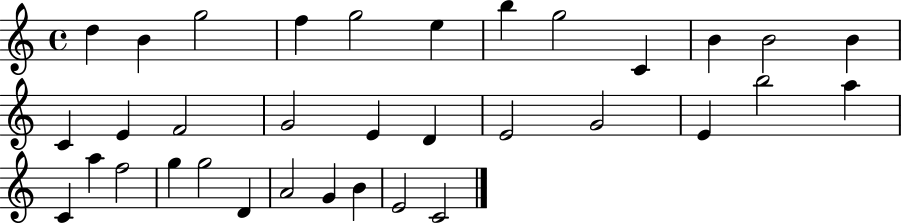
D5/q B4/q G5/h F5/q G5/h E5/q B5/q G5/h C4/q B4/q B4/h B4/q C4/q E4/q F4/h G4/h E4/q D4/q E4/h G4/h E4/q B5/h A5/q C4/q A5/q F5/h G5/q G5/h D4/q A4/h G4/q B4/q E4/h C4/h